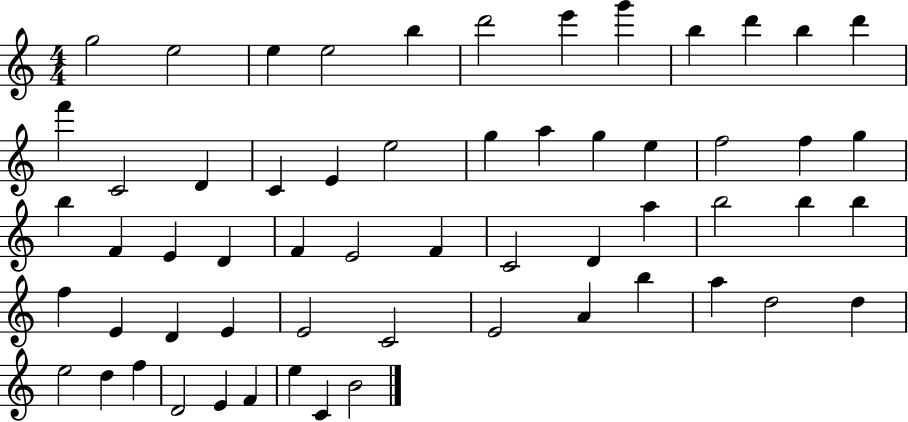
X:1
T:
M:4/4
L:1/8
K:C
g4 e4 | e2 e4 b2 | d'4 e'2 g'2 | b2 d'2 b2 d'2 |
f'2 C4 D2 | C2 E2 e4 | g2 a2 g2 e2 | f4 f2 g2 |
b2 F2 E2 D2 | F2 E4 F2 | C4 D2 a2 | b4 b2 b2 |
f2 E2 D2 E2 | E4 C4 | E4 A2 b2 | a2 d4 d2 |
e4 d2 f2 | D4 E2 F2 | e2 C2 B4 |]